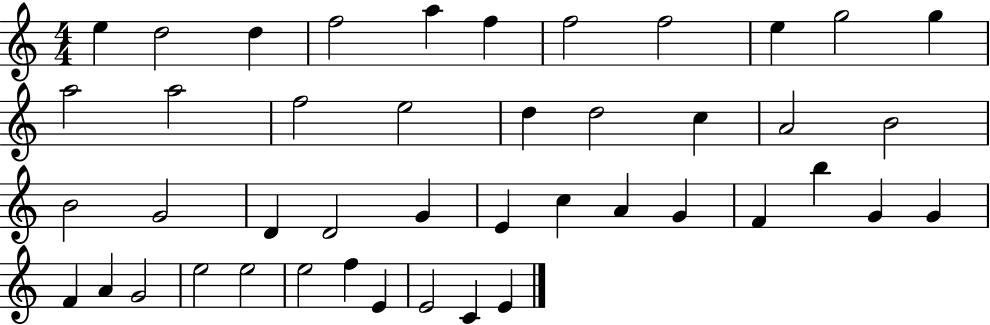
X:1
T:
M:4/4
L:1/8
K:C
e2 d4 d2 | f4 a2 f2 | f4 f4 | e2 g4 g2 |
a4 a4 | f4 e4 | d2 d4 c2 | A4 B4 |
B4 G4 | D2 D4 G2 | E2 c2 A2 G2 | F2 b2 G2 G2 |
F2 A2 G4 | e4 e4 | e4 f2 E2 | E4 C2 E2 |]